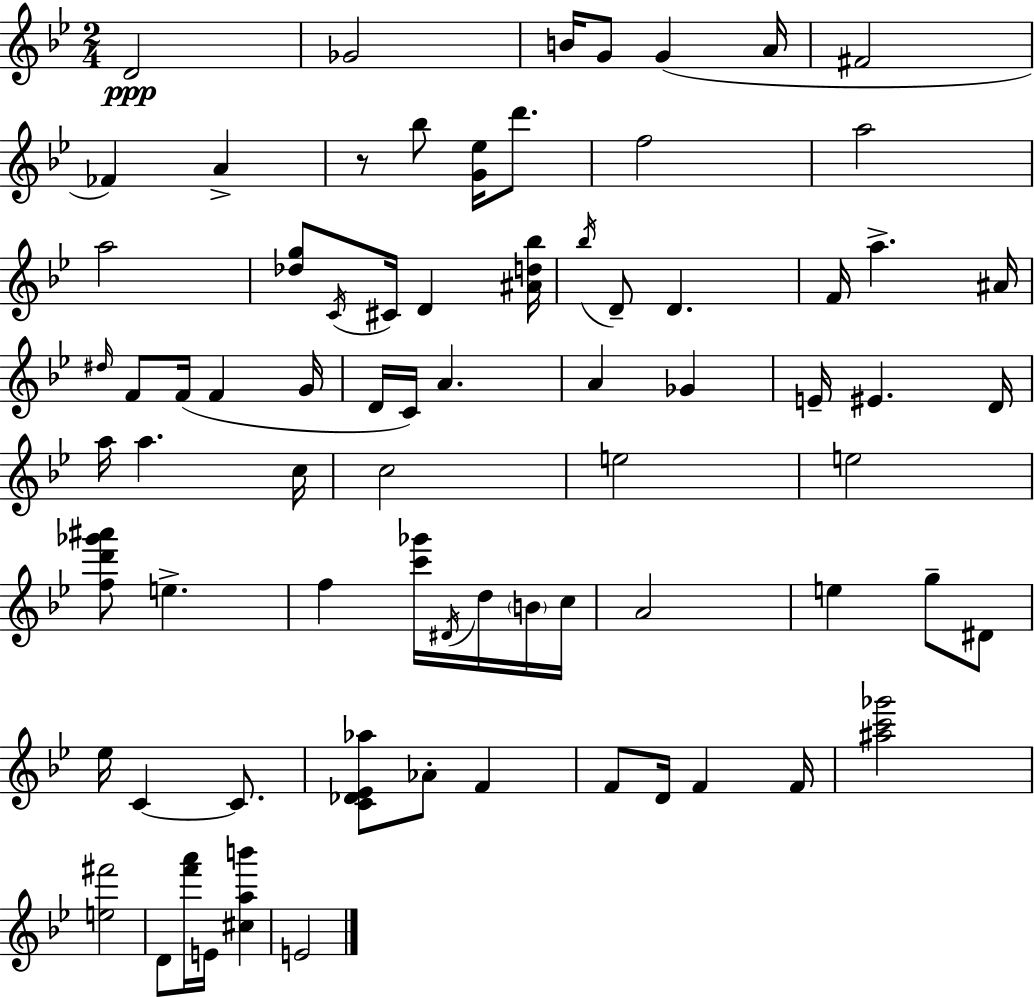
{
  \clef treble
  \numericTimeSignature
  \time 2/4
  \key g \minor
  d'2\ppp | ges'2 | b'16 g'8 g'4( a'16 | fis'2 | \break fes'4) a'4-> | r8 bes''8 <g' ees''>16 d'''8. | f''2 | a''2 | \break a''2 | <des'' g''>8 \acciaccatura { c'16 } cis'16 d'4 <ais' d'' bes''>16 | \acciaccatura { bes''16 } d'8-- d'4. | f'16 a''4.-> ais'16 | \break \grace { dis''16 } f'8 f'16( f'4 g'16 | d'16 c'16) a'4. | a'4 ges'4 | e'16-- eis'4. d'16 | \break a''16 a''4. c''16 | c''2 | e''2 | e''2 | \break <f'' d''' ges''' ais'''>8 e''4.-> | f''4 <c''' ges'''>16 \acciaccatura { dis'16 } d''16 \parenthesize b'16 c''16 | a'2 | e''4 g''8-- dis'8 | \break ees''16 c'4~ c'8. | <c' des' ees' aes''>8 aes'8-. f'4 | f'8 d'16 f'4 f'16 | <ais'' c''' ges'''>2 | \break <e'' fis'''>2 | d'8 <f''' a'''>16 e'16 <cis'' a'' b'''>4 | e'2 | \bar "|."
}